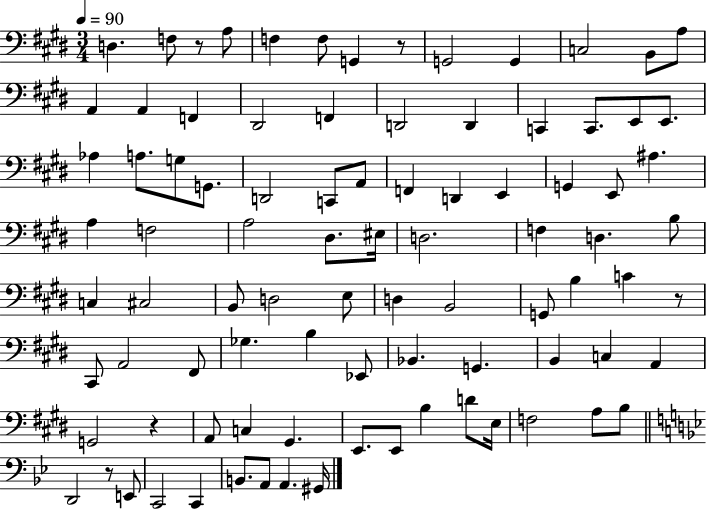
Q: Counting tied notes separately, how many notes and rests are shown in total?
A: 90